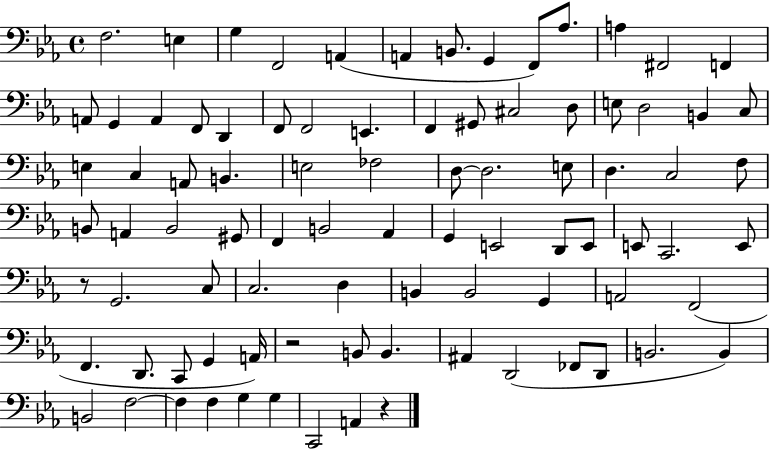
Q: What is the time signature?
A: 4/4